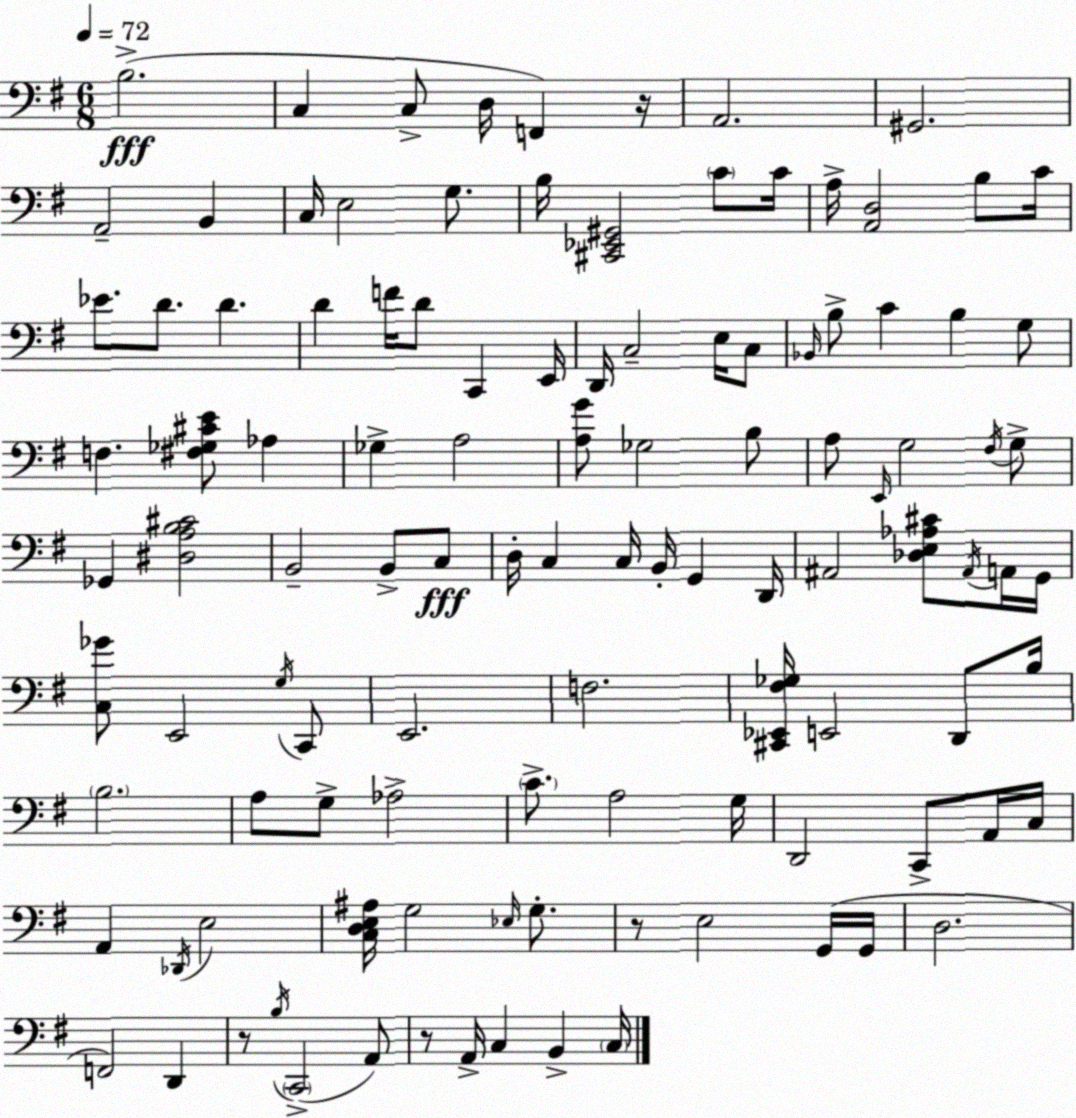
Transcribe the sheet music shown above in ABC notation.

X:1
T:
M:6/8
L:1/8
Q:1/4=72
K:G clef=bass
(!fff!!accent!B,6 | C,2 !accent!C, D,/2 =F,,2) z/2 | A,,6 | ^G,,6 |
!tenuto!A,,4 B,,2 | C,/2 E,4 G,3/2 | B,/2 [^C,,_E,,^G,,]4 =C =C/2 | !accent!A,/2 [A,,D,]4 B, C/2 |
_E3/2 D3/2 D3 | D2 =F/2 D C,,2 E,,/2 | D,,/2 !tenuto!C,4 E,/2 C, | {_B,,/2} !accent!=B, C2 =B,2 G, |
=F,3 [^F,_G,^CE] _A,2 | !accent!_G,2 A,4 | [A,G] _G,4 B, | A, {E,,/2} G,4 {/F,/2} !accent!G, |
_G,,2 [^D,A,B,^C]4 | !tenuto!B,,4 !accent!B,, !fff!C, | .D,/2 C,2 C,/2 .B,,/2 G,,2 D,,/2 | ^A,,4 [_D,E,_A,^C] {/^A,,/2} =A,,/2 G,,/2 |
[C,_G] E,,4 {/=G,/2} C,, | E,,6 | =F,6 | [^C,,_E,,F,_G,]/2 =E,,4 D,, B,/2 |
B,6 | A, !accent!G, !accent!_A,4 | !accent!C3/2 A,4 G,/2 | D,,4 !accent!C,, A,,/2 C,/2 |
A,,2 {/_D,,/2} E,4 | [C,D,E,^A,]/2 G,4 {_E,/2} .G,3/2 | z E,4 (G,,/2 G,,/2 | D,6 |
=F,,4) D,,2 | z {/B,/2} (!accent!C,,4 A,,) | z !accent!A,,/2 C,2 !accent!B,,2 C,/2 |]